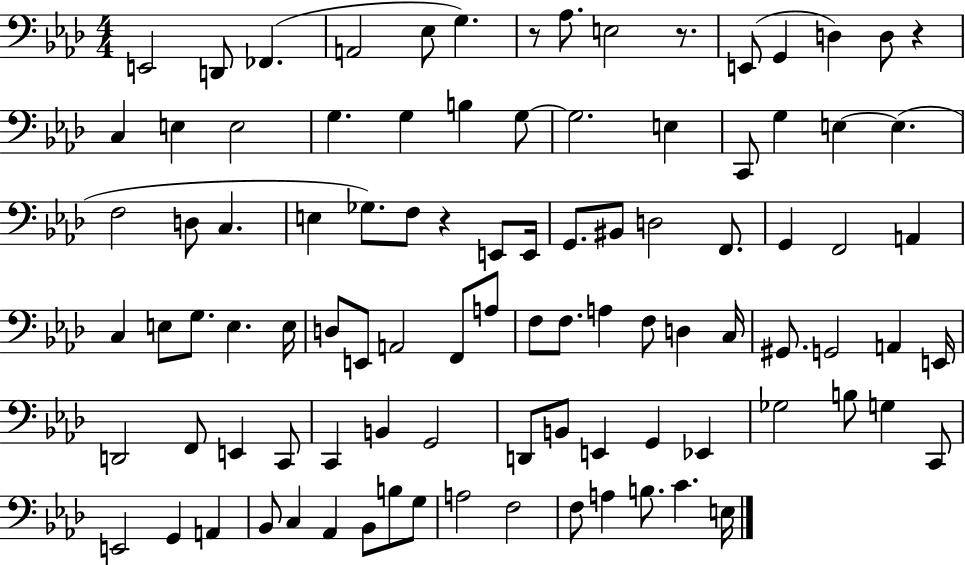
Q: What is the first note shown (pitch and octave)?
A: E2